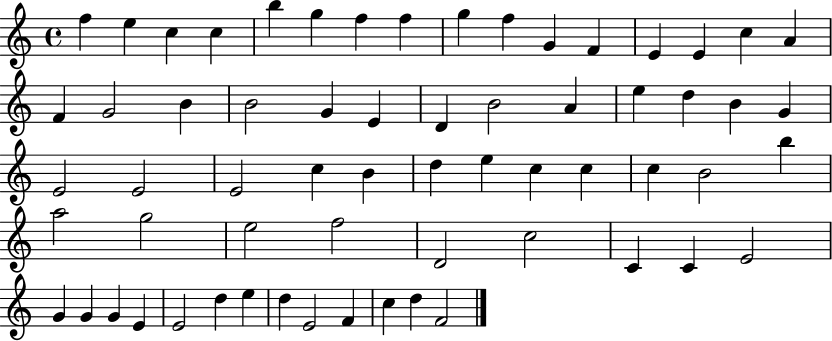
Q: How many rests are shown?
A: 0